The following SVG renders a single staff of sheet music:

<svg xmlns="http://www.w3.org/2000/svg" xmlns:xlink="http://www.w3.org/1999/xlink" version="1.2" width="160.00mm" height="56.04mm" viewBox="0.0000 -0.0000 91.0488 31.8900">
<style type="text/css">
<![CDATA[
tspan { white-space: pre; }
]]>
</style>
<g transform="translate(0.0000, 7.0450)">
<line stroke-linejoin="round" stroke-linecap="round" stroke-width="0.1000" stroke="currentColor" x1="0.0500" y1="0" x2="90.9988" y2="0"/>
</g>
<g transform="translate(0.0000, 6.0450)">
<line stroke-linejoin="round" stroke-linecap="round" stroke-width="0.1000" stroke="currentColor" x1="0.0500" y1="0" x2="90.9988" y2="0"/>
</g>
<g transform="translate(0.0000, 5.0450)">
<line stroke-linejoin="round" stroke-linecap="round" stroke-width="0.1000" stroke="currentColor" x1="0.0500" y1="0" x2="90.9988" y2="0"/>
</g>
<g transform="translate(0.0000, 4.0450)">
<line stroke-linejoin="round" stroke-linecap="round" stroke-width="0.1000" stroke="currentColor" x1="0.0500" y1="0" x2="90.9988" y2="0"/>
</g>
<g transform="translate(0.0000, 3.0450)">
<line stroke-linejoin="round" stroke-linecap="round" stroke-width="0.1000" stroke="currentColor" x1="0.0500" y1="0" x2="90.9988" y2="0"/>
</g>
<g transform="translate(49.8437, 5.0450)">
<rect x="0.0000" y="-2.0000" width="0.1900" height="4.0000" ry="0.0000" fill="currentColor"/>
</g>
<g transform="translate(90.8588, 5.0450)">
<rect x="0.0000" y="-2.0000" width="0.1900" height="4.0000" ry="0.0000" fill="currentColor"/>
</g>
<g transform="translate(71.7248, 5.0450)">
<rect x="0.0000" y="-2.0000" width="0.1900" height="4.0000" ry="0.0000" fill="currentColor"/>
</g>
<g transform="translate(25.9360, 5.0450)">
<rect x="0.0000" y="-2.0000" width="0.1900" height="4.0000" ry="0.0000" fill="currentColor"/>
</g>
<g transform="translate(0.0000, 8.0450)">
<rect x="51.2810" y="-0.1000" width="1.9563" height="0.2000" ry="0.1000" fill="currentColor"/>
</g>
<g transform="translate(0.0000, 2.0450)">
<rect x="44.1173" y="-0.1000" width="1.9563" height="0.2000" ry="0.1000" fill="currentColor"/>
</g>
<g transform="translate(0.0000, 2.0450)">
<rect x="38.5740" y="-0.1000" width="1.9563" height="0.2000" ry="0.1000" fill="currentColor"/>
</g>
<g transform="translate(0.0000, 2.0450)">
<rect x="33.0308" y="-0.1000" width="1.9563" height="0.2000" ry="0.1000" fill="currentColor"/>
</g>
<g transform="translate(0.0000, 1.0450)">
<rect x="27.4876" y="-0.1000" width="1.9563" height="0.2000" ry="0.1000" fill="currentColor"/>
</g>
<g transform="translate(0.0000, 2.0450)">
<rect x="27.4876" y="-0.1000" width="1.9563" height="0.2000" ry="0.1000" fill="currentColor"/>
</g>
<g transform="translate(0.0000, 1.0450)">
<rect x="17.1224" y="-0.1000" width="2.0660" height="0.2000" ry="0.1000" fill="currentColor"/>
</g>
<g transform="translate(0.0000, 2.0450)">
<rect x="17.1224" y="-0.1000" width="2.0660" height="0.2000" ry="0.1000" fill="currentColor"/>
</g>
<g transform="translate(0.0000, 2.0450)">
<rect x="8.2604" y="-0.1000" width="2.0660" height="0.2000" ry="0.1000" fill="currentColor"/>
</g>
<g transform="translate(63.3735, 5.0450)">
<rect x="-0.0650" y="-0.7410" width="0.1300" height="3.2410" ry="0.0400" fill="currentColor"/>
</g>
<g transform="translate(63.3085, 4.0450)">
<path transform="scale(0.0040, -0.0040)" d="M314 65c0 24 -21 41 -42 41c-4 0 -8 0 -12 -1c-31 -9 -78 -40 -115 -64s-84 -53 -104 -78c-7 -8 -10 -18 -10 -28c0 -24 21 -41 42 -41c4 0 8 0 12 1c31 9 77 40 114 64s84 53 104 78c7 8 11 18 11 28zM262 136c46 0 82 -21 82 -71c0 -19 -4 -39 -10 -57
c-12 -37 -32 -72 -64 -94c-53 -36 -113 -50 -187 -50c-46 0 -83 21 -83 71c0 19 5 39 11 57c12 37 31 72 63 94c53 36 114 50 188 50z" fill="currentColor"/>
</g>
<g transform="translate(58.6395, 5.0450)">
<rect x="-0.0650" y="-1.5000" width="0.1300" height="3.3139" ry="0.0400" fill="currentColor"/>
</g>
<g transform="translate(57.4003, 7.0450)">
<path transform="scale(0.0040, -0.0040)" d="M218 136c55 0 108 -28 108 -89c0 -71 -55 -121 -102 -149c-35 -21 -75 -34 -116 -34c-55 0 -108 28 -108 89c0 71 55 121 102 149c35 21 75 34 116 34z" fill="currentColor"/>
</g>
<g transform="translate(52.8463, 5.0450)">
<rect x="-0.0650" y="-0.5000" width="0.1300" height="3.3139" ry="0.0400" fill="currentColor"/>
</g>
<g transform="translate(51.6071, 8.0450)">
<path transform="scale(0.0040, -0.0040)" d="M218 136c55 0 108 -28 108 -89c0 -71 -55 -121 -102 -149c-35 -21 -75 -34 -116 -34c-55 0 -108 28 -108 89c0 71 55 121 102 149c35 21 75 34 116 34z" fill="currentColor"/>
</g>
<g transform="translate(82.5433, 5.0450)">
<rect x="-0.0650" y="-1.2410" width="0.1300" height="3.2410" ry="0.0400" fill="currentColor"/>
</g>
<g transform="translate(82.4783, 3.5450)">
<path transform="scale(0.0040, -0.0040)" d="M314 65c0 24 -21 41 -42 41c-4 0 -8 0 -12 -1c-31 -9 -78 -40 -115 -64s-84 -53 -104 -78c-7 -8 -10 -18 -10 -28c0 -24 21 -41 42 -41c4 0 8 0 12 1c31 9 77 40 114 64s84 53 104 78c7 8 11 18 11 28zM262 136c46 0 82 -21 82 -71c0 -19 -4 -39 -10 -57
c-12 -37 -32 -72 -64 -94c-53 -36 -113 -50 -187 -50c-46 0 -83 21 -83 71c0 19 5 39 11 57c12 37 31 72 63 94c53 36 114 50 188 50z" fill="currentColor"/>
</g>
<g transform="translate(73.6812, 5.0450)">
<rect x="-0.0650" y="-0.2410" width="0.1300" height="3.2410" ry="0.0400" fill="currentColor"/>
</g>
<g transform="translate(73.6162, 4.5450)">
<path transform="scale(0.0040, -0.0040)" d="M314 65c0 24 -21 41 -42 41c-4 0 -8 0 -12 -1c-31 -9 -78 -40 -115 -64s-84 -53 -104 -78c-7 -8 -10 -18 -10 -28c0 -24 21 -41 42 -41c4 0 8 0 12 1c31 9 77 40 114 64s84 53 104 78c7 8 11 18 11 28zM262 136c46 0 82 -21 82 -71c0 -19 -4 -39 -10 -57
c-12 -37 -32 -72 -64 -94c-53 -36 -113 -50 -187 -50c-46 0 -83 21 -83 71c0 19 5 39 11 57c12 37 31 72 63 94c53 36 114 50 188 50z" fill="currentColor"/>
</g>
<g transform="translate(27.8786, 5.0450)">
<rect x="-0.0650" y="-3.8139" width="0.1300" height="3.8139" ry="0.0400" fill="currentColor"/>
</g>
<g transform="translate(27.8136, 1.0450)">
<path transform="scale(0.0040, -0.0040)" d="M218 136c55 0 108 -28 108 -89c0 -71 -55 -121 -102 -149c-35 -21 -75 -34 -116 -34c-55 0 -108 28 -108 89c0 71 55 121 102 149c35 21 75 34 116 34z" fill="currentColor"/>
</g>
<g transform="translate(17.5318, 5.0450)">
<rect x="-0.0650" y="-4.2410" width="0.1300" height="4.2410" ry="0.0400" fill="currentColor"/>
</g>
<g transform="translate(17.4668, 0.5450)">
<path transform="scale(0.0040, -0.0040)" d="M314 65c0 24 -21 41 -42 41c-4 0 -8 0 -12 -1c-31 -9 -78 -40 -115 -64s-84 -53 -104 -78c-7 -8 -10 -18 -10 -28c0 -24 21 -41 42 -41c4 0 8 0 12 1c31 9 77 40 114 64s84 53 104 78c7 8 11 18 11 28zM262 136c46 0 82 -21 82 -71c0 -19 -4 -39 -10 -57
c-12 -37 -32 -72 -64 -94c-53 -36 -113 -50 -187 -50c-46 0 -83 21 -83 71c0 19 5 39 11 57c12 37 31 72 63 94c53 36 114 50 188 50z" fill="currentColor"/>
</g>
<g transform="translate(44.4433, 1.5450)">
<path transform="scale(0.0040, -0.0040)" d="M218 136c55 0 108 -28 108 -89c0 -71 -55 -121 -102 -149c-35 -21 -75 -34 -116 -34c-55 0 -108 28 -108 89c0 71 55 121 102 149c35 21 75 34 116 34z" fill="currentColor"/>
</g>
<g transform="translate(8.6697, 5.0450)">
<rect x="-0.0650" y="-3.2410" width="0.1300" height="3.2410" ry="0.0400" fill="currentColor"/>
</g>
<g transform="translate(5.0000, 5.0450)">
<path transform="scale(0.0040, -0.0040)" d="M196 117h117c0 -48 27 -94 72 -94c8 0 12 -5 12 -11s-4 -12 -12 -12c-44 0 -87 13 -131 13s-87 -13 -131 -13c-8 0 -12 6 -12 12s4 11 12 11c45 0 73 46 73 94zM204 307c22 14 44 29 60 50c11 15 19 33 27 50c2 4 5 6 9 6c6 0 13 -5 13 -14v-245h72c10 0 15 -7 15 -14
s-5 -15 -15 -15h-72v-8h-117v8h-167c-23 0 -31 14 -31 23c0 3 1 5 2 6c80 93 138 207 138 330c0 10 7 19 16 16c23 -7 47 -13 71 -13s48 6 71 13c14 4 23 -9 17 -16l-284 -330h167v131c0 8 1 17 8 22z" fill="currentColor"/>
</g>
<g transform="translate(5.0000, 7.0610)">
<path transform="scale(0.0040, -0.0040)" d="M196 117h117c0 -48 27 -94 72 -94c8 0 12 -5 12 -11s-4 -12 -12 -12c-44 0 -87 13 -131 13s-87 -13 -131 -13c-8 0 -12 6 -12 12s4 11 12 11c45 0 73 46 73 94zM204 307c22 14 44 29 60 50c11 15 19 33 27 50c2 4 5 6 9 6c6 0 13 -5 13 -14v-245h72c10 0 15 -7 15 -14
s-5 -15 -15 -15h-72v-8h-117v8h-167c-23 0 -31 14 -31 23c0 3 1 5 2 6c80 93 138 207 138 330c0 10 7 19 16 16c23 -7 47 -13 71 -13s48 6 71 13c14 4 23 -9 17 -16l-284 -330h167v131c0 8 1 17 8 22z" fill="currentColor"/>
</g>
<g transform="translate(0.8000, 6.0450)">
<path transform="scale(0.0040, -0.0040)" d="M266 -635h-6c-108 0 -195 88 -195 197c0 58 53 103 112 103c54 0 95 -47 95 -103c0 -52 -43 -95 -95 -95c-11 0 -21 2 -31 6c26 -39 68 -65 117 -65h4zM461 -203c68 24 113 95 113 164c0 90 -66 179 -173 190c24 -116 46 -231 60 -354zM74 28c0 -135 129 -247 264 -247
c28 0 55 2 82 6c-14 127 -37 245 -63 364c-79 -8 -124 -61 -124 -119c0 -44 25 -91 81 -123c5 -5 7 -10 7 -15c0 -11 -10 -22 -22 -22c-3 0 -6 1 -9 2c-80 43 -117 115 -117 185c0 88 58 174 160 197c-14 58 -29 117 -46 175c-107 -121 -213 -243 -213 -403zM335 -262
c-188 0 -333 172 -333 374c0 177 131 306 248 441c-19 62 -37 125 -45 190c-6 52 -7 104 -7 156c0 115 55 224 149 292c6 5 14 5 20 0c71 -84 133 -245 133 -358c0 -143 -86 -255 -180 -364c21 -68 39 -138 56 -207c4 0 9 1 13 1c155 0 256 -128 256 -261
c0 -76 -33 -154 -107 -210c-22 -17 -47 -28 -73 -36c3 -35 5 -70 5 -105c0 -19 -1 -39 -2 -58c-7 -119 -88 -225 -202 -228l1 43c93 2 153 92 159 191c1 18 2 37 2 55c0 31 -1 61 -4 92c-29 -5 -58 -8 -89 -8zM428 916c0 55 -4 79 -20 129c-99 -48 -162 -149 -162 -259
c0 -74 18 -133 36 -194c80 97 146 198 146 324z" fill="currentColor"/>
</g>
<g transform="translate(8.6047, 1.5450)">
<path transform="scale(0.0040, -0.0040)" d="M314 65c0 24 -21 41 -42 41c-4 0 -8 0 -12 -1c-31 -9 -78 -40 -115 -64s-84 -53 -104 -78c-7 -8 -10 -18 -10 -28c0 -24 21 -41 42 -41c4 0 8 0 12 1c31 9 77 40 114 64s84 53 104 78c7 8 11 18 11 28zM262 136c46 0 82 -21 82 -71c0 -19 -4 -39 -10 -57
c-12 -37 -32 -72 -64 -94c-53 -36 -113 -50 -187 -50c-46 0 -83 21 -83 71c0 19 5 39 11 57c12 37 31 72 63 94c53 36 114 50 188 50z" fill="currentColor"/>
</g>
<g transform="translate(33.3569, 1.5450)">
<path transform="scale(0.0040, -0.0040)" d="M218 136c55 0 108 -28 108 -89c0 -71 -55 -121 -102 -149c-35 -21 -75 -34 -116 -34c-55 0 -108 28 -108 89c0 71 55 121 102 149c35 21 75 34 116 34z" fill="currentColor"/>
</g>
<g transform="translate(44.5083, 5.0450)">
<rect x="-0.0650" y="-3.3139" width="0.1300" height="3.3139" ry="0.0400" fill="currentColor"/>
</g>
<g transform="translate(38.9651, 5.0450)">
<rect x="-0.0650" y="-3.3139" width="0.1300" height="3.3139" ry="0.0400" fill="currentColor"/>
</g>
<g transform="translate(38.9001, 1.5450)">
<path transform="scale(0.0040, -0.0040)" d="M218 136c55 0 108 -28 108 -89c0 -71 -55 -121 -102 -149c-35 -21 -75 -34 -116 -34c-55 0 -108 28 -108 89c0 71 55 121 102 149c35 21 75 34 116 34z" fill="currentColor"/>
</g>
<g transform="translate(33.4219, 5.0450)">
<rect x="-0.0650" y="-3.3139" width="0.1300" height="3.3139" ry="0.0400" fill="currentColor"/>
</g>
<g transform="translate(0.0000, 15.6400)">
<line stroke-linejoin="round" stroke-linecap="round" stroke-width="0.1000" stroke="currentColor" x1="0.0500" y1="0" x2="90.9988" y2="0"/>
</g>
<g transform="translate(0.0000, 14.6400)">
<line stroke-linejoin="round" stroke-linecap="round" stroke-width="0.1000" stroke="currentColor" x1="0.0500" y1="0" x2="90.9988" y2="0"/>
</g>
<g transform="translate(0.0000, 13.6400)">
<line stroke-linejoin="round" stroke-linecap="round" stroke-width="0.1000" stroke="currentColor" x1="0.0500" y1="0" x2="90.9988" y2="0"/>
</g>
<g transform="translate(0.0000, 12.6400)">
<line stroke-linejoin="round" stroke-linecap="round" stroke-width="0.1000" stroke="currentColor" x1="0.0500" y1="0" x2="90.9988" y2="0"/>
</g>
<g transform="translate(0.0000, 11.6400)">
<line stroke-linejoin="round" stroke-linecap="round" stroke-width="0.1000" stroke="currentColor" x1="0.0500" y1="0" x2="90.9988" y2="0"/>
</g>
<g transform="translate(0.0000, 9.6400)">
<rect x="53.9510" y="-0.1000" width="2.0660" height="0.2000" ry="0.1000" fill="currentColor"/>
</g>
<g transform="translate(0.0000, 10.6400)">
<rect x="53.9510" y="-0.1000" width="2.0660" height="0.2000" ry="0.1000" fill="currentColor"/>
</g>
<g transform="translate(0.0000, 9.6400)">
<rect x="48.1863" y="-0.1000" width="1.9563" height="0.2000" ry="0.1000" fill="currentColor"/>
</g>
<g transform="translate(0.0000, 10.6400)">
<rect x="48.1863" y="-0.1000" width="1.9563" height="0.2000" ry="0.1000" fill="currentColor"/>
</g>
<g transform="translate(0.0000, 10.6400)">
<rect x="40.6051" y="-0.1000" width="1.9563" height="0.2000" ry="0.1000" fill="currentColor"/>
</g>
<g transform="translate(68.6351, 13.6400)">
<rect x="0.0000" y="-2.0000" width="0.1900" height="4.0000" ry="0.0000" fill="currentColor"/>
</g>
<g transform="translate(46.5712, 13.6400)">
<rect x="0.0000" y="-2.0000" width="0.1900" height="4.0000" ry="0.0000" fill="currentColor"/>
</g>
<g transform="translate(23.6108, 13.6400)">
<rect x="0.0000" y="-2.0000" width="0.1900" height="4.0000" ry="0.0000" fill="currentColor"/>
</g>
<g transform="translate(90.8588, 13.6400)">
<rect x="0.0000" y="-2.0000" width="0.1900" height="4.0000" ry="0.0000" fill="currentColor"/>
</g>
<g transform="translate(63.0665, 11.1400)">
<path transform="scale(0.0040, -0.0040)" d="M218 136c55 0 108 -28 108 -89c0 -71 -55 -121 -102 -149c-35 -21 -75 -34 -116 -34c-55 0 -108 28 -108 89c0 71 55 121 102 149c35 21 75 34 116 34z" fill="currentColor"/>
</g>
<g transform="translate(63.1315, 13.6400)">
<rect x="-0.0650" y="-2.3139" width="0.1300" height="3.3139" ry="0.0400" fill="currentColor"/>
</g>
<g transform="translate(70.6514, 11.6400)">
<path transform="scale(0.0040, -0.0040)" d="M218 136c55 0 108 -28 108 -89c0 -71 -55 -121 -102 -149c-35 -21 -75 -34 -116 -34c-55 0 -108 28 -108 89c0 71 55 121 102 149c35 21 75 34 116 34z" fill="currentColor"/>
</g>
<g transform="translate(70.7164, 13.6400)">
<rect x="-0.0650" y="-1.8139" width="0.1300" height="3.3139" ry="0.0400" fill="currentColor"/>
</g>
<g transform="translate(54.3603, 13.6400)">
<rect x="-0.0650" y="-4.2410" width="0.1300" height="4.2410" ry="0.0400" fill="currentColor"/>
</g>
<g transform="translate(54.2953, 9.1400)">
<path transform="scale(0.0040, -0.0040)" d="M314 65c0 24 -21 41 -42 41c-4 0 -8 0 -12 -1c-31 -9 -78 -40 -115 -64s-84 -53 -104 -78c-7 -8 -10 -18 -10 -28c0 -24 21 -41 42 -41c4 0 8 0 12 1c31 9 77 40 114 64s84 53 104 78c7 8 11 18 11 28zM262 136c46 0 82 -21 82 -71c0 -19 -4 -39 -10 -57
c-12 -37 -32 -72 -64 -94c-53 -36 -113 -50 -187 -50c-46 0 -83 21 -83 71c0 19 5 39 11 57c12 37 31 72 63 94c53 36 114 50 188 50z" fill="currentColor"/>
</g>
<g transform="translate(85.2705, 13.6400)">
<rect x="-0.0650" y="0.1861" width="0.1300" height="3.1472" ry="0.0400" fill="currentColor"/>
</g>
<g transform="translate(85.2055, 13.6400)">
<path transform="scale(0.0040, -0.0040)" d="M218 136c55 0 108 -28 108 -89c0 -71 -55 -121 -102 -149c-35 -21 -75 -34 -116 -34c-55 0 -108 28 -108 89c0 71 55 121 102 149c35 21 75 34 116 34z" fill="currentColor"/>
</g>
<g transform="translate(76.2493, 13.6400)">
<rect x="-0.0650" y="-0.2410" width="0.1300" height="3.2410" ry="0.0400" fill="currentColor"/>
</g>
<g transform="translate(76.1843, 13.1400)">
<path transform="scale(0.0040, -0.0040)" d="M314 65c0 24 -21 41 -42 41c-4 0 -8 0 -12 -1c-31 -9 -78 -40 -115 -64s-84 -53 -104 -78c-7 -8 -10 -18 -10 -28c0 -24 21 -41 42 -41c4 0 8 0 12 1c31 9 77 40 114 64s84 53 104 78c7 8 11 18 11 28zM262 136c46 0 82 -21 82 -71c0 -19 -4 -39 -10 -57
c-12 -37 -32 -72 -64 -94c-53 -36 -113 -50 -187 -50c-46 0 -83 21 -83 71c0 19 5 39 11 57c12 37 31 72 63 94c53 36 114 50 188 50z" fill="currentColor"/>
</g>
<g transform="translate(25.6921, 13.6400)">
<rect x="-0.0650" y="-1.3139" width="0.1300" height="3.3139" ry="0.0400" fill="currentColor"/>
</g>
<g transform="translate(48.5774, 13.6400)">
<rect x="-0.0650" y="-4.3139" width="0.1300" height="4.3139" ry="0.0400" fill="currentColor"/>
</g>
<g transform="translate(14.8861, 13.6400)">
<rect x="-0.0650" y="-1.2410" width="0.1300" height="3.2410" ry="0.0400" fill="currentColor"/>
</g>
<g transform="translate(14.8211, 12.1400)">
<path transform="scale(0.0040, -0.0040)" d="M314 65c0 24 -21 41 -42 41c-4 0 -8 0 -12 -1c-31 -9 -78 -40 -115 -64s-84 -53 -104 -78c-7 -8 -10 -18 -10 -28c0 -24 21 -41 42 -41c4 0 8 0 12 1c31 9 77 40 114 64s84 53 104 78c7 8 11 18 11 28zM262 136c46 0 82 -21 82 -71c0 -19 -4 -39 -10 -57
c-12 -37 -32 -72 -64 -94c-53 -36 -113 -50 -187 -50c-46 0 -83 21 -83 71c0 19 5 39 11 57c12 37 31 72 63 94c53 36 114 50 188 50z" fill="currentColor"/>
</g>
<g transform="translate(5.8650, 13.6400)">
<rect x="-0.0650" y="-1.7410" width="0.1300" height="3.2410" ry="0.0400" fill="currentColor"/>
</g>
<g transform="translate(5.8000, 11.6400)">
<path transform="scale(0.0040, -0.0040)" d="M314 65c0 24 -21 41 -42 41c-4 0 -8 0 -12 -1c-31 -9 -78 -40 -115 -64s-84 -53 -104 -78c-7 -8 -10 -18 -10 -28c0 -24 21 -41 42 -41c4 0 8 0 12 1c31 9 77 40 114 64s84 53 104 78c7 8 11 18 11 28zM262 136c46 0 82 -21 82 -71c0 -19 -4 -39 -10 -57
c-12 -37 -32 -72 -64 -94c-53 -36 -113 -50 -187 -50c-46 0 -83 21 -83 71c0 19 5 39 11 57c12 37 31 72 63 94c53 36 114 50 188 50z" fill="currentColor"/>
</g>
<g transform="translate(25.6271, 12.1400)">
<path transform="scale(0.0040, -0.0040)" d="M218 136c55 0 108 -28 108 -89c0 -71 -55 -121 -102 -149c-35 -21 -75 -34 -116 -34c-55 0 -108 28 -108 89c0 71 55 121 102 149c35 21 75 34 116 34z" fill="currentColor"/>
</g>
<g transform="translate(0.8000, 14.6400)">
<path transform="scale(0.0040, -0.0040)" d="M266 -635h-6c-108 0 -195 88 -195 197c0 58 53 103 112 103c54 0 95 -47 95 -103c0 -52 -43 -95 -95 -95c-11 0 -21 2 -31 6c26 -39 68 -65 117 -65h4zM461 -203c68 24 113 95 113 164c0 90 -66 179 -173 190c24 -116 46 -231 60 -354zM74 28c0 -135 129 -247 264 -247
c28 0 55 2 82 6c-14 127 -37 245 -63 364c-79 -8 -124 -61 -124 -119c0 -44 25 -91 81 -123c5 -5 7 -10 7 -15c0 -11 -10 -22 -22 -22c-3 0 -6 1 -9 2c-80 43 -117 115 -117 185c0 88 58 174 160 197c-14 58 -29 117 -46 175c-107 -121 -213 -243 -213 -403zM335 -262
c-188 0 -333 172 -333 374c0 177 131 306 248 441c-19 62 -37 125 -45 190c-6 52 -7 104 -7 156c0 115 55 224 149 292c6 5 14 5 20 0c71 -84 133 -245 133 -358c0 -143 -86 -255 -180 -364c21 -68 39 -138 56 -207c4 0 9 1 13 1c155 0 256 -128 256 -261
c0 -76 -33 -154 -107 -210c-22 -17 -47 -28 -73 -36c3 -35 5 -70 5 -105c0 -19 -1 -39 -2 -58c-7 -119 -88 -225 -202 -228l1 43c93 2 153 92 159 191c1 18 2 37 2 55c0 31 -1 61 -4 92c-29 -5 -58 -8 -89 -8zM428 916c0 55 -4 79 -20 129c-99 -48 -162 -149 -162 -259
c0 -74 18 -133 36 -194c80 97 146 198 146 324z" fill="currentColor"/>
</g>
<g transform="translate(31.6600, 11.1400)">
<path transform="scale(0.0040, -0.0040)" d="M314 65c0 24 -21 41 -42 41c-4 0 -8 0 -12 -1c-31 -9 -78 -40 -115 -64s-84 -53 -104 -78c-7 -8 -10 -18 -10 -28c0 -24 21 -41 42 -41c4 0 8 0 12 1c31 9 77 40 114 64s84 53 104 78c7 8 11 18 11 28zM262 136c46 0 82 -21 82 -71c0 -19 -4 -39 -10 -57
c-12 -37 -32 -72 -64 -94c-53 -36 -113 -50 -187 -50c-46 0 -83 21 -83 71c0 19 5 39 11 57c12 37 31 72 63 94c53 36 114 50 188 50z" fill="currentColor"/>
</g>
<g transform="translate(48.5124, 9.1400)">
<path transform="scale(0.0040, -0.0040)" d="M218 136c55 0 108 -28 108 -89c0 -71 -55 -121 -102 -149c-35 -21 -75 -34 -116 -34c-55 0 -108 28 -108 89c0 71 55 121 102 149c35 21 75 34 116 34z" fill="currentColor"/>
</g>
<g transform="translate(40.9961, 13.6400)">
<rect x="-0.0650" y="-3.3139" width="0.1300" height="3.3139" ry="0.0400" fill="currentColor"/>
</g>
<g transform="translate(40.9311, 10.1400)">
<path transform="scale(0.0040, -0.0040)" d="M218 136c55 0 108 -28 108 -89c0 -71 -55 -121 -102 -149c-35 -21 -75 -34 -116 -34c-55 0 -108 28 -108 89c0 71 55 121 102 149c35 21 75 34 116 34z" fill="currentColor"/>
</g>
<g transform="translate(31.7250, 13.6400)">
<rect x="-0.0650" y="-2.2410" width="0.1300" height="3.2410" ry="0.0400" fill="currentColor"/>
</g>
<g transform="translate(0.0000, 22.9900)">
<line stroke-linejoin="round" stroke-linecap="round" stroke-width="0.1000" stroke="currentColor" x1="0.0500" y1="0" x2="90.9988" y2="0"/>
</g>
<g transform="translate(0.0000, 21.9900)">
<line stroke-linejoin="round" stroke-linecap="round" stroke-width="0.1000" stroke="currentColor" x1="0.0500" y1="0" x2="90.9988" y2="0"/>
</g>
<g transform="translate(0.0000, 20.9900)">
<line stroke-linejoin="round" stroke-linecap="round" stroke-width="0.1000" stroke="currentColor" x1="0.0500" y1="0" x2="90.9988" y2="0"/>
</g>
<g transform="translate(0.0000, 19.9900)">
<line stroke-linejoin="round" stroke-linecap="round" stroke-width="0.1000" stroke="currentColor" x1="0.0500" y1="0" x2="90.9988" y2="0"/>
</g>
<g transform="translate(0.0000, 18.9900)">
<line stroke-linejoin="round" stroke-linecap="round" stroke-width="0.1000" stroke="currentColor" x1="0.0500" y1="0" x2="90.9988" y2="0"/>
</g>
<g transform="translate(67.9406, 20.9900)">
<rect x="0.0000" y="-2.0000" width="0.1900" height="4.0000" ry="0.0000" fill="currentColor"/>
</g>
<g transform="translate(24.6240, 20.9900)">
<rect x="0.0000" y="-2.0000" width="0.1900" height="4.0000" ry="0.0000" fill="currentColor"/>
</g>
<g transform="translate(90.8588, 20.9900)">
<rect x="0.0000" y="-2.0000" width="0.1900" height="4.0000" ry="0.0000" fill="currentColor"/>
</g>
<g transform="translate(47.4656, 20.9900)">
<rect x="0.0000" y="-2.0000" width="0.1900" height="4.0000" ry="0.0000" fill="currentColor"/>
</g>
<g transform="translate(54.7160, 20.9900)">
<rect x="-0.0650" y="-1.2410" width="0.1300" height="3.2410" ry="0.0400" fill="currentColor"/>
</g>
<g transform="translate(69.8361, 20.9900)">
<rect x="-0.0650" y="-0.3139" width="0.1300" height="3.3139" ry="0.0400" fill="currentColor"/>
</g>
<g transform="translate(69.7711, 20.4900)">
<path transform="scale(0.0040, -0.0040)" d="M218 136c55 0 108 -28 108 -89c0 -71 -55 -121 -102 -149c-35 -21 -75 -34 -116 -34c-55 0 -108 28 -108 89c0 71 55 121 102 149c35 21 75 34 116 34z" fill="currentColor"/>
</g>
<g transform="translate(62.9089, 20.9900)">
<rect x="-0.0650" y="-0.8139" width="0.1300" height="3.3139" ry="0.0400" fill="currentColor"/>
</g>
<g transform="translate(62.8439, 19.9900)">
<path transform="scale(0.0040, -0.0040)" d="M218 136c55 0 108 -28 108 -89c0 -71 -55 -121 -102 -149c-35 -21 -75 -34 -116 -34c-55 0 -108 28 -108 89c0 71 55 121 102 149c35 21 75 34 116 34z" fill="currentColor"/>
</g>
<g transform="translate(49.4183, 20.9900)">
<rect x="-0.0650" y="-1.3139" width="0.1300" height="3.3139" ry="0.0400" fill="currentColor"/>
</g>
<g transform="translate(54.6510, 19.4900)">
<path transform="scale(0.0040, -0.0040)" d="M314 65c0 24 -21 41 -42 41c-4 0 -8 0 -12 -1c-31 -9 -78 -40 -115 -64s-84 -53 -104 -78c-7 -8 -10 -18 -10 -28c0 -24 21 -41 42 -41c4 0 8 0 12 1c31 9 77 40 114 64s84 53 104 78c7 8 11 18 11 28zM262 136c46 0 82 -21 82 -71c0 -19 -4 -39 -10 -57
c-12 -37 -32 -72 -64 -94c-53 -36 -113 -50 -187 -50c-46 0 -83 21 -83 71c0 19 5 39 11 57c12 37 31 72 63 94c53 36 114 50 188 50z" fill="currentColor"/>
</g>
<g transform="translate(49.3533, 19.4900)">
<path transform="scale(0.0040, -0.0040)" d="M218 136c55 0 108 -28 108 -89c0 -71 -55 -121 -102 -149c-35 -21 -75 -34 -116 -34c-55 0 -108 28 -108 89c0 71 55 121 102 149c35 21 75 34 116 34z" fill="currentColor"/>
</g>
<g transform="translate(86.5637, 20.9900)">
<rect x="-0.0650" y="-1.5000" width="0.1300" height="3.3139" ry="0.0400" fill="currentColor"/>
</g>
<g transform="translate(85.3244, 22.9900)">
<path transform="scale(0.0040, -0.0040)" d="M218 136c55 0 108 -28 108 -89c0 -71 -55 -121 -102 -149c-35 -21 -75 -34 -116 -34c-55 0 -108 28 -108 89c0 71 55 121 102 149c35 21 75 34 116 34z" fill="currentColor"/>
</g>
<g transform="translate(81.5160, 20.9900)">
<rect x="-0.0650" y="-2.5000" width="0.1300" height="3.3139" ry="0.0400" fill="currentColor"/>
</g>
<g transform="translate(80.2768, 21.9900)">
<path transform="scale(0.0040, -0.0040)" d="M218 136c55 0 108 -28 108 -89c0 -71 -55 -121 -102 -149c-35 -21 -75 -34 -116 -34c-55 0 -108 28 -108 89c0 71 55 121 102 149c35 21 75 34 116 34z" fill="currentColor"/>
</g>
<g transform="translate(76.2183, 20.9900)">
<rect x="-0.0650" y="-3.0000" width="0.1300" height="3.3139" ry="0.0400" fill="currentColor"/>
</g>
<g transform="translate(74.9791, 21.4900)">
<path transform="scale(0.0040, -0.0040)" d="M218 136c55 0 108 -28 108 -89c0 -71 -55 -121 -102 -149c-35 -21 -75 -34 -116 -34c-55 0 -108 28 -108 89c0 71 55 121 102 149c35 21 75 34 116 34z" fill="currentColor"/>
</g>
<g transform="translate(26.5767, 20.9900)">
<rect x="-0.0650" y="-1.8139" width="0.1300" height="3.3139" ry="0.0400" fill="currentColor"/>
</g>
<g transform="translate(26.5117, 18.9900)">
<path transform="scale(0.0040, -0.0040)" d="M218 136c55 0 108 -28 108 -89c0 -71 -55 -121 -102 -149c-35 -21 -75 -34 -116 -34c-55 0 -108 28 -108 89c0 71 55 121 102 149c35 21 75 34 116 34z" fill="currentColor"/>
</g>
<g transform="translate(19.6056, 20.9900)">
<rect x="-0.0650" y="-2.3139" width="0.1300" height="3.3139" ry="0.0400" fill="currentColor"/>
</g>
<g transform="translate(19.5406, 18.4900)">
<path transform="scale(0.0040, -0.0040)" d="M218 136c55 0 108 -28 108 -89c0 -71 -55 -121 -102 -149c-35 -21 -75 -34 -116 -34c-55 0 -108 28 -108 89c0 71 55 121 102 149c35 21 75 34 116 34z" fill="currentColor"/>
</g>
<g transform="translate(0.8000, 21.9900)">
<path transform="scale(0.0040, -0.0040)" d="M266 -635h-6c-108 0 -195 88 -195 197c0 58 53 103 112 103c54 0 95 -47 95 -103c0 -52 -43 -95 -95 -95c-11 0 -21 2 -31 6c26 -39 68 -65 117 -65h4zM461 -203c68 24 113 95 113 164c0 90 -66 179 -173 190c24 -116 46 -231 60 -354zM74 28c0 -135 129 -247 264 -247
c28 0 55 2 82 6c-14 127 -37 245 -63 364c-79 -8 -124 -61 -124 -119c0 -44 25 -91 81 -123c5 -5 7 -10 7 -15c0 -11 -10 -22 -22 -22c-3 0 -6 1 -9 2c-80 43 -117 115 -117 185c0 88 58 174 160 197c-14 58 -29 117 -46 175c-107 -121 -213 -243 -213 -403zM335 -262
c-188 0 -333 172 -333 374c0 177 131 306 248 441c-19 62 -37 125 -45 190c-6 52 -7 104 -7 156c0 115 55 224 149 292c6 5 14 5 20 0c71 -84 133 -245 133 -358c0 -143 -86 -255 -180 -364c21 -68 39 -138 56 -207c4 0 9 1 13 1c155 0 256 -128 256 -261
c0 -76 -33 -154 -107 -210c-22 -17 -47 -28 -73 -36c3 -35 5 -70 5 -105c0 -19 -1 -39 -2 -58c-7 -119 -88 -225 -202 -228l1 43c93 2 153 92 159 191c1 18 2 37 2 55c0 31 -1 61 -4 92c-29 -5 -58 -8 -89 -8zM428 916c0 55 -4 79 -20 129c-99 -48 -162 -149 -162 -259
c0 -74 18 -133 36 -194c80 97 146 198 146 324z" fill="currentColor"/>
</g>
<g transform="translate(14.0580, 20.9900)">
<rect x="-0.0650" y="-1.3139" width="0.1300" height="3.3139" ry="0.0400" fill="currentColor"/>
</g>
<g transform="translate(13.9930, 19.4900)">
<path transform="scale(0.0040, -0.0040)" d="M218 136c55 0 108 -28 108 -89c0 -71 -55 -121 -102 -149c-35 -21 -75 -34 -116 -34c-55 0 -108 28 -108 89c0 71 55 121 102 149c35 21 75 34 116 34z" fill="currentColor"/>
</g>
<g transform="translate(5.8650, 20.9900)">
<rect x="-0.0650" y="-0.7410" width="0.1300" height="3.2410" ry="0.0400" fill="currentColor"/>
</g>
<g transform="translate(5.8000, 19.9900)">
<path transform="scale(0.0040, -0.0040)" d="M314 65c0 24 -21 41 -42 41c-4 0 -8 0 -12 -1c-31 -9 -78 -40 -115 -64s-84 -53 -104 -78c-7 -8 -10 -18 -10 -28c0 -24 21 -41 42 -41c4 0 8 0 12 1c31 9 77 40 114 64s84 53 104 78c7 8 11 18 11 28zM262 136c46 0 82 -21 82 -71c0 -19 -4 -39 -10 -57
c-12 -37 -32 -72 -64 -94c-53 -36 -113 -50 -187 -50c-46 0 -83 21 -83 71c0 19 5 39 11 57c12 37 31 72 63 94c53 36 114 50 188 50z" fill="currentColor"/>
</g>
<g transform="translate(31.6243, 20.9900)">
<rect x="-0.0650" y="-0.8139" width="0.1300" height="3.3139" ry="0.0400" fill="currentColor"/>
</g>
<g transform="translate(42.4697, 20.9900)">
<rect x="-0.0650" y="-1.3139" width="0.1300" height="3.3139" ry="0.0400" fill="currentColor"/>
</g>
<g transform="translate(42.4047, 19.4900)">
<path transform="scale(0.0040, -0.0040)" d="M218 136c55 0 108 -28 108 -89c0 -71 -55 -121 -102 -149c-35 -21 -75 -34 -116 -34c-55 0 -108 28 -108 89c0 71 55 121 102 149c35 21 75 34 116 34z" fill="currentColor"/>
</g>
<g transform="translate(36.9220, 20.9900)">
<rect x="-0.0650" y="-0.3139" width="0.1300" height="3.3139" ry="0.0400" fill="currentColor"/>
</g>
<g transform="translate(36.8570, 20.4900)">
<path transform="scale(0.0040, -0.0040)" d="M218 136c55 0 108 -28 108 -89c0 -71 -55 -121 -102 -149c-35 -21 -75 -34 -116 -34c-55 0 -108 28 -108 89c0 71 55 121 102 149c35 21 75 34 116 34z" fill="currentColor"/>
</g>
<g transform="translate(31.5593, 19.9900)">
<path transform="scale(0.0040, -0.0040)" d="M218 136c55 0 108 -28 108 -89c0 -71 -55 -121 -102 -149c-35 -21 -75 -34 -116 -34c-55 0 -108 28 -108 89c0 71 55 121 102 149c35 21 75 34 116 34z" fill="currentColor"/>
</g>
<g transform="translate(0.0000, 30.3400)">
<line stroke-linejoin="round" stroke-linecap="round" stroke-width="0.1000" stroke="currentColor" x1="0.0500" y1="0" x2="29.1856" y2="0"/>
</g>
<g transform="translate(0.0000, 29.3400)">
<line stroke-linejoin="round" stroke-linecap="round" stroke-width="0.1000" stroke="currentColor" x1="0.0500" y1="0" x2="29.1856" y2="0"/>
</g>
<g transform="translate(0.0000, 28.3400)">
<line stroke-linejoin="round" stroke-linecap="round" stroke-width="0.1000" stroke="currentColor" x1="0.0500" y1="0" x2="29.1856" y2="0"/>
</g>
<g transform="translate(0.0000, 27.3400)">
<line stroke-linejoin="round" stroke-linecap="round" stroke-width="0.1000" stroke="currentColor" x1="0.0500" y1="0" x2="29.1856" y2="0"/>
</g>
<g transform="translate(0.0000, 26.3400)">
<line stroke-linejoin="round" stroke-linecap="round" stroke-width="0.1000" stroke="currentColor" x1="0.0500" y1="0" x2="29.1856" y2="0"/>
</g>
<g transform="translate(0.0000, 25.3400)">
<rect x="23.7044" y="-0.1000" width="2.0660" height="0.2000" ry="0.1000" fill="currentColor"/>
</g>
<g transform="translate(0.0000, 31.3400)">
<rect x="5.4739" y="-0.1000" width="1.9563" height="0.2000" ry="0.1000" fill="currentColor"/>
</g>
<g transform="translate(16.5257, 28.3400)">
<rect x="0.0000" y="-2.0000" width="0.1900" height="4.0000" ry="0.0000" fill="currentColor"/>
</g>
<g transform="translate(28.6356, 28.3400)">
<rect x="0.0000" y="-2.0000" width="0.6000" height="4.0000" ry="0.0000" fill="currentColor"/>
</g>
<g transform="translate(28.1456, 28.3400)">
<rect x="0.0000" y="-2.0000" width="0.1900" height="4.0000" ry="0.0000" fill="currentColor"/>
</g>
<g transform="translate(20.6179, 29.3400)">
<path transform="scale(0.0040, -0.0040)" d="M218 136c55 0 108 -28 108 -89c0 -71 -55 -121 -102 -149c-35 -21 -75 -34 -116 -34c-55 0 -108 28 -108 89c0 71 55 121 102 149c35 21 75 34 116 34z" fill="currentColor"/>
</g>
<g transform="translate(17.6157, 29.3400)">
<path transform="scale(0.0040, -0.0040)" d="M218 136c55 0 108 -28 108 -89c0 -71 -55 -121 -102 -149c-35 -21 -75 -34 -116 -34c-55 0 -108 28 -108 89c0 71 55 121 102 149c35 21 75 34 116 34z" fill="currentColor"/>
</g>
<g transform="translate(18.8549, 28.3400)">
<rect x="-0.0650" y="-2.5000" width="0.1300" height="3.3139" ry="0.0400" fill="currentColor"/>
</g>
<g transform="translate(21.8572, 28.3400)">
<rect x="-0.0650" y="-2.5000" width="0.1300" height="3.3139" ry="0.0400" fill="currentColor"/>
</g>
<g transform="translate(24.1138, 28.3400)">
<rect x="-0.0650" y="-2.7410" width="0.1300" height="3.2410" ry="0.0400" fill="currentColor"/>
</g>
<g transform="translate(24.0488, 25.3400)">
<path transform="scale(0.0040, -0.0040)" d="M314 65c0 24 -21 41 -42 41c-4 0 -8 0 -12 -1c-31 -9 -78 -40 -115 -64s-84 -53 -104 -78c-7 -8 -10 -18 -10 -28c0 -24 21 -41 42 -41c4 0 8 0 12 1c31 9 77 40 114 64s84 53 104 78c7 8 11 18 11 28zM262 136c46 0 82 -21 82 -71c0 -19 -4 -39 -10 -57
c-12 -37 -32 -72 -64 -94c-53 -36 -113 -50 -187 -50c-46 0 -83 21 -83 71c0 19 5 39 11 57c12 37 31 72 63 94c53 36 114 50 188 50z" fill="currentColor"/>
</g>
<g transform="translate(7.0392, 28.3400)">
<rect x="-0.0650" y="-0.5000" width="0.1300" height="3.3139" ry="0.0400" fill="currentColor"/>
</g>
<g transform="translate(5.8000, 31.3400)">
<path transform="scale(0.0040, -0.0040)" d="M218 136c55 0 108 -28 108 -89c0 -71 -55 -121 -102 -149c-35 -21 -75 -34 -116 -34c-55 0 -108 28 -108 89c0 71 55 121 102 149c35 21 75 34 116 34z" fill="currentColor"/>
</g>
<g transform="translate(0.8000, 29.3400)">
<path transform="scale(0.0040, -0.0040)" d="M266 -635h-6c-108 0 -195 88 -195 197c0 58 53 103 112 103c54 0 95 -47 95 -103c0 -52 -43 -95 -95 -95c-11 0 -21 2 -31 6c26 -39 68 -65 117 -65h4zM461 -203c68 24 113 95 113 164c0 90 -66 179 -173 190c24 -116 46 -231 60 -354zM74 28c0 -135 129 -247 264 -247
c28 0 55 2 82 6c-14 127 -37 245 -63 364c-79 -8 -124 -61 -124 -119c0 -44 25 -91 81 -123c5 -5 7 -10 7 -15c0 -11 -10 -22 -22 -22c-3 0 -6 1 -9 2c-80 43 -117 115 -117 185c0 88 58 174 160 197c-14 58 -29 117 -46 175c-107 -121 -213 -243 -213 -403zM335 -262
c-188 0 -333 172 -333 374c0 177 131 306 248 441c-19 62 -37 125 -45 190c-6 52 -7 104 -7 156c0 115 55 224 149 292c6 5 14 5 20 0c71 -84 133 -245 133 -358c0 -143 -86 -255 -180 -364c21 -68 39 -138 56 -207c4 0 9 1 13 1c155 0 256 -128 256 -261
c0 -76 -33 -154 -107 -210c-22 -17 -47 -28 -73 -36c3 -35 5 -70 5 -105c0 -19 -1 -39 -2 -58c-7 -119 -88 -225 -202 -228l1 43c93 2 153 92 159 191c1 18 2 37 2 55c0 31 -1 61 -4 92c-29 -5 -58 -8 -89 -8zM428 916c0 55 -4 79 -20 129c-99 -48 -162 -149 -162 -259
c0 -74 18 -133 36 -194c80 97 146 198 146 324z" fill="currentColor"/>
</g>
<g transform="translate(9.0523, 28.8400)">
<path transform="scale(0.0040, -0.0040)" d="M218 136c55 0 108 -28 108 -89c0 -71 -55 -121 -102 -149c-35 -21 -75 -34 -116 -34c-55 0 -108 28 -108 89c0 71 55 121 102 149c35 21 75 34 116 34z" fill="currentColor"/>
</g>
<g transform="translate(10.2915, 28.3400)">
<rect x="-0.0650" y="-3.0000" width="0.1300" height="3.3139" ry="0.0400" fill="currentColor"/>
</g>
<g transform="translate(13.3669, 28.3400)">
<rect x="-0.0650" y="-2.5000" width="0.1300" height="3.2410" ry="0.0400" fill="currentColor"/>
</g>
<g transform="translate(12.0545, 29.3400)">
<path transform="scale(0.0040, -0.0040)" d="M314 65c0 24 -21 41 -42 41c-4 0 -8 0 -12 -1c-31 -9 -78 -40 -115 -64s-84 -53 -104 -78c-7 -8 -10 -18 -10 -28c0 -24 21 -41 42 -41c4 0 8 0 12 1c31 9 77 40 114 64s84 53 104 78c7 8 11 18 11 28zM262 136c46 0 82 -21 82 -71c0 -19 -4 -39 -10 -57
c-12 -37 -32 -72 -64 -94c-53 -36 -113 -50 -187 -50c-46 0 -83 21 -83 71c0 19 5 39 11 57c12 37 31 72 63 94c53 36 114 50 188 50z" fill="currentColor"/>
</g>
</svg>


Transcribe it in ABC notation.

X:1
T:
M:4/4
L:1/8
K:C
b4 d'4 | c'2 b2 b2 b2 | C2 E2 d4 | c4 e4 |
f4 e4 | e2 g4 b2 | d'2 d'4 g2 | f2 c4 B2 |
d4 e2 g2 | f2 d2 c2 e2 | e2 e4 d2 | c2 A2 G2 E2 |
C2 A2 G4 | G2 G2 a4 |]